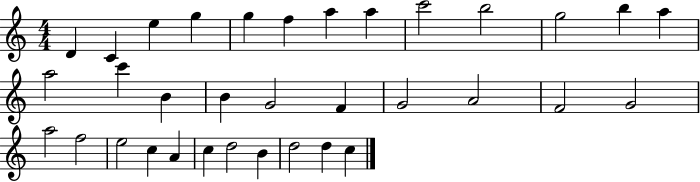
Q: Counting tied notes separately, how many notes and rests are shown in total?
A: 34